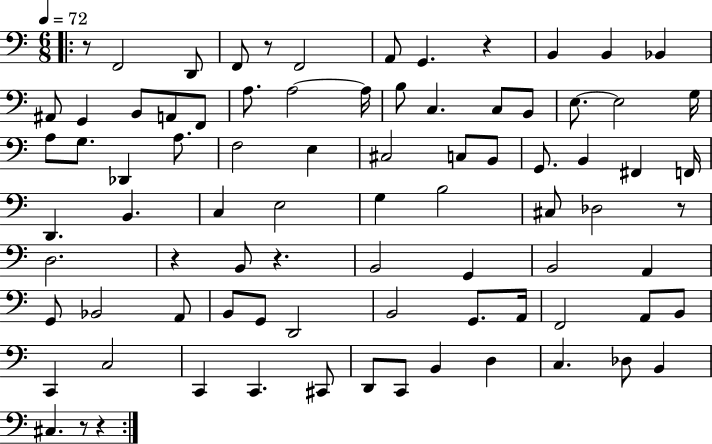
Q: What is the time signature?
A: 6/8